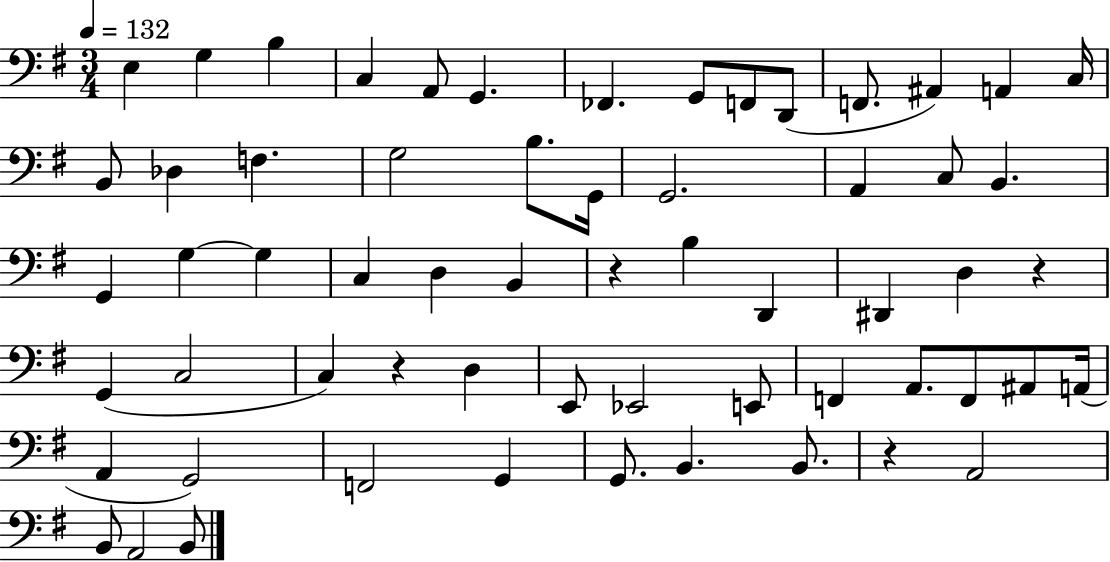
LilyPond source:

{
  \clef bass
  \numericTimeSignature
  \time 3/4
  \key g \major
  \tempo 4 = 132
  e4 g4 b4 | c4 a,8 g,4. | fes,4. g,8 f,8 d,8( | f,8. ais,4) a,4 c16 | \break b,8 des4 f4. | g2 b8. g,16 | g,2. | a,4 c8 b,4. | \break g,4 g4~ g4 | c4 d4 b,4 | r4 b4 d,4 | dis,4 d4 r4 | \break g,4( c2 | c4) r4 d4 | e,8 ees,2 e,8 | f,4 a,8. f,8 ais,8 a,16( | \break a,4 g,2) | f,2 g,4 | g,8. b,4. b,8. | r4 a,2 | \break b,8 a,2 b,8 | \bar "|."
}